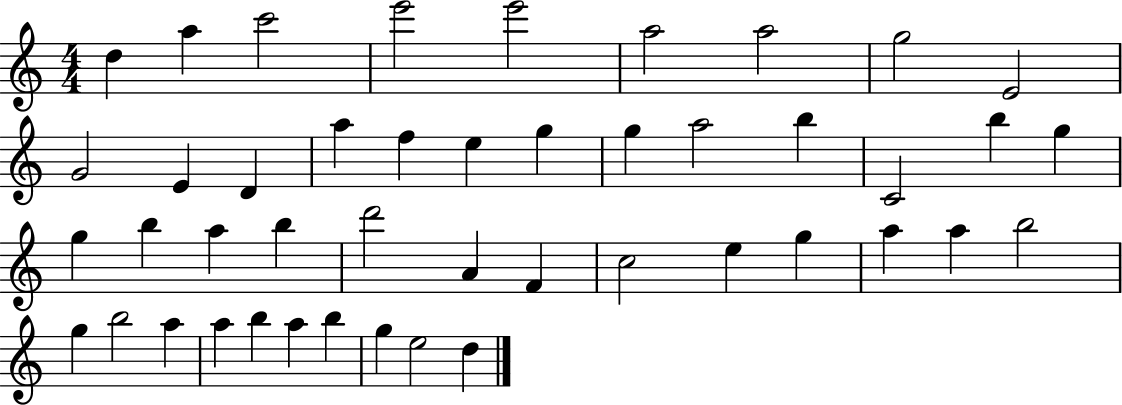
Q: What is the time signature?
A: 4/4